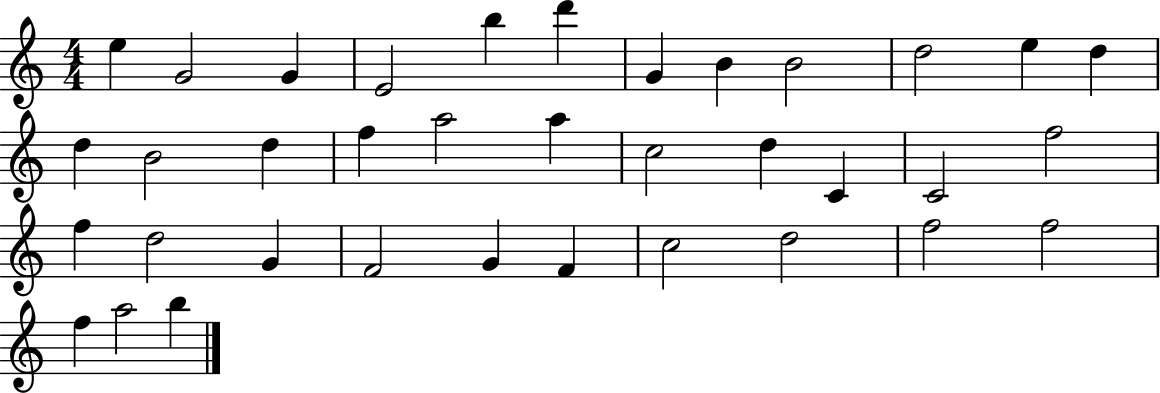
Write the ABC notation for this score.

X:1
T:
M:4/4
L:1/8
K:C
e2 G4 G2 | E4 b2 d'2 | G2 B2 B4 | d4 e2 d2 |
d2 B4 d2 | f2 a4 a2 | c4 d2 C2 | C4 f4 |
f2 d4 G2 | F4 G2 F2 | c4 d4 | f4 f4 |
f2 a4 b2 |]